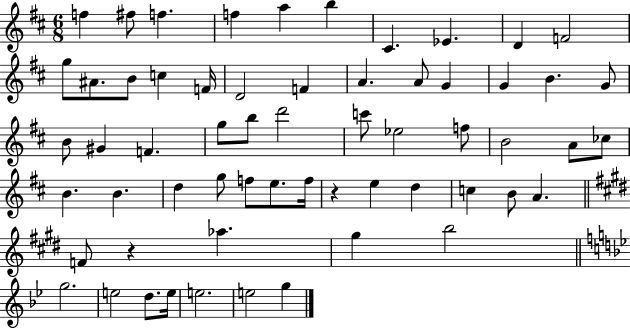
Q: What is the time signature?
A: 6/8